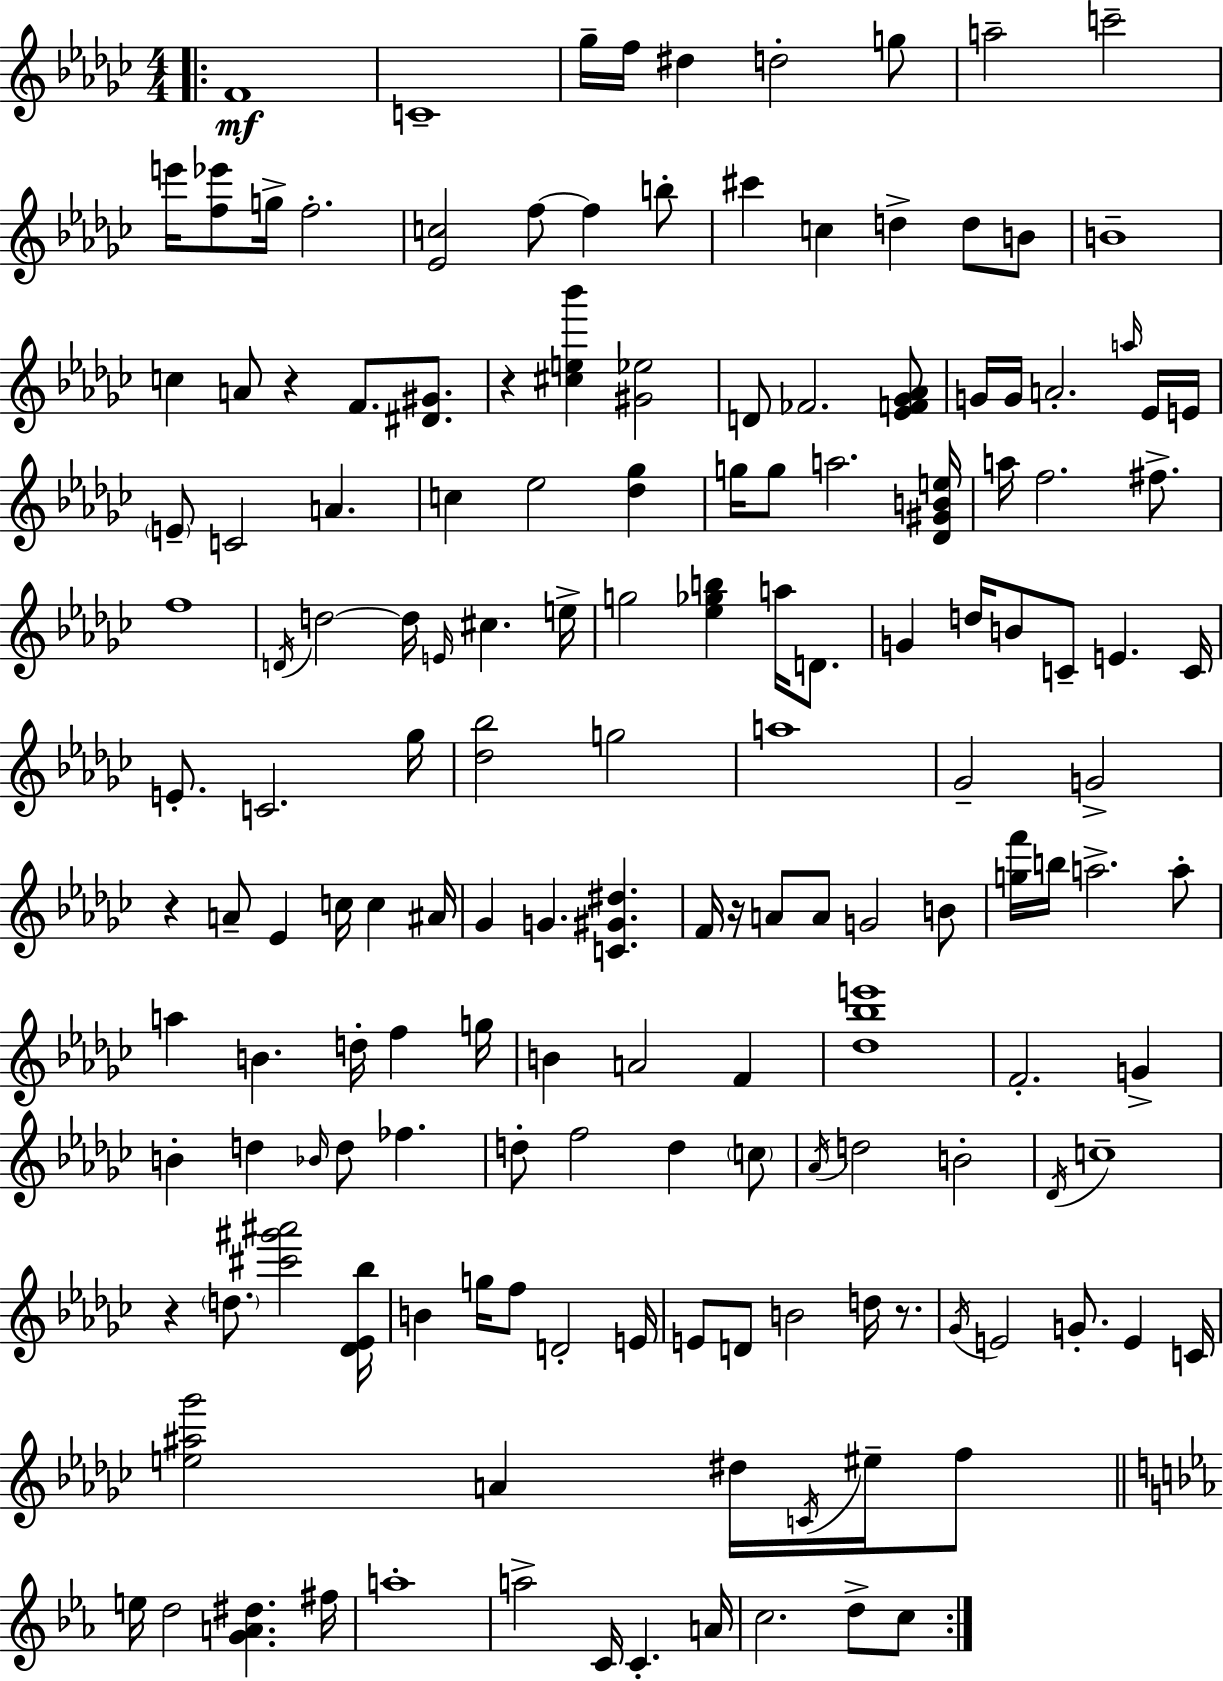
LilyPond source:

{
  \clef treble
  \numericTimeSignature
  \time 4/4
  \key ees \minor
  \repeat volta 2 { \bar ".|:" f'1\mf | c'1-- | ges''16-- f''16 dis''4 d''2-. g''8 | a''2-- c'''2-- | \break e'''16 <f'' ees'''>8 g''16-> f''2.-. | <ees' c''>2 f''8~ f''4 b''8-. | cis'''4 c''4 d''4-> d''8 b'8 | b'1-- | \break c''4 a'8 r4 f'8. <dis' gis'>8. | r4 <cis'' e'' bes'''>4 <gis' ees''>2 | d'8 fes'2. <ees' f' ges' aes'>8 | g'16 g'16 a'2.-. \grace { a''16 } ees'16 e'16 | \break \parenthesize e'8-- c'2 a'4. | c''4 ees''2 <des'' ges''>4 | g''16 g''8 a''2. <des' gis' b' e''>16 | a''16 f''2. fis''8.-> | \break f''1 | \acciaccatura { d'16 } d''2~ d''16 \grace { e'16 } cis''4. e''16-> | g''2 <ees'' ges'' b''>4 a''16 d'8. | g'4 d''16 b'8 c'8-- e'4. c'16 | \break e'8.-. c'2. ges''16 | <des'' bes''>2 g''2 | a''1 | ges'2-- g'2-> | \break r4 a'8-- ees'4 c''16 c''4 ais'16 | ges'4 g'4. <c' gis' dis''>4. | f'16 r16 a'8 a'8 g'2 b'8 | <g'' f'''>16 b''16 a''2.-> a''8-. | \break a''4 b'4. d''16-. f''4 g''16 | b'4 a'2 f'4 | <des'' bes'' e'''>1 | f'2.-. g'4-> | \break b'4-. d''4 \grace { bes'16 } d''8 fes''4. | d''8-. f''2 d''4 \parenthesize c''8 | \acciaccatura { aes'16 } d''2 b'2-. | \acciaccatura { des'16 } c''1-- | \break r4 \parenthesize d''8. <cis''' gis''' ais'''>2 <des' ees' bes''>16 | b'4 g''16 f''8 d'2-. e'16 | e'8 d'8 b'2 d''16 r8. | \acciaccatura { ges'16 } e'2 g'8.-. e'4 c'16 | \break <e'' ais'' ges'''>2 a'4 dis''16 \acciaccatura { c'16 } eis''16-- f''8 | \bar "||" \break \key c \minor e''16 d''2 <g' a' dis''>4. fis''16 | a''1-. | a''2-> c'16 c'4.-. a'16 | c''2. d''8-> c''8 | \break }
}